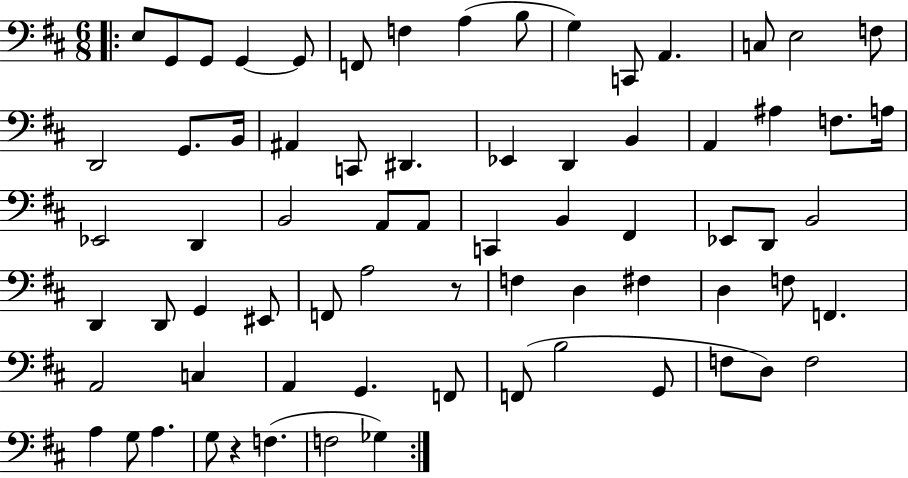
E3/e G2/e G2/e G2/q G2/e F2/e F3/q A3/q B3/e G3/q C2/e A2/q. C3/e E3/h F3/e D2/h G2/e. B2/s A#2/q C2/e D#2/q. Eb2/q D2/q B2/q A2/q A#3/q F3/e. A3/s Eb2/h D2/q B2/h A2/e A2/e C2/q B2/q F#2/q Eb2/e D2/e B2/h D2/q D2/e G2/q E#2/e F2/e A3/h R/e F3/q D3/q F#3/q D3/q F3/e F2/q. A2/h C3/q A2/q G2/q. F2/e F2/e B3/h G2/e F3/e D3/e F3/h A3/q G3/e A3/q. G3/e R/q F3/q. F3/h Gb3/q